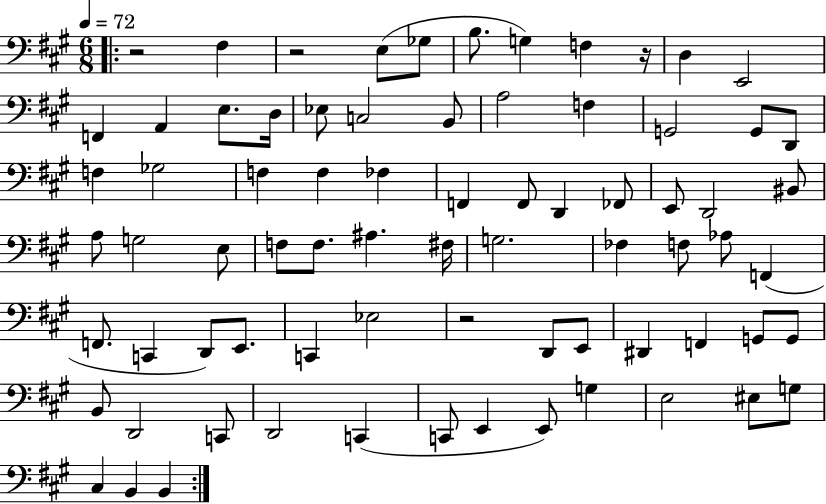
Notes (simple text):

R/h F#3/q R/h E3/e Gb3/e B3/e. G3/q F3/q R/s D3/q E2/h F2/q A2/q E3/e. D3/s Eb3/e C3/h B2/e A3/h F3/q G2/h G2/e D2/e F3/q Gb3/h F3/q F3/q Fb3/q F2/q F2/e D2/q Fb2/e E2/e D2/h B#2/e A3/e G3/h E3/e F3/e F3/e. A#3/q. F#3/s G3/h. Fb3/q F3/e Ab3/e F2/q F2/e. C2/q D2/e E2/e. C2/q Eb3/h R/h D2/e E2/e D#2/q F2/q G2/e G2/e B2/e D2/h C2/e D2/h C2/q C2/e E2/q E2/e G3/q E3/h E#3/e G3/e C#3/q B2/q B2/q